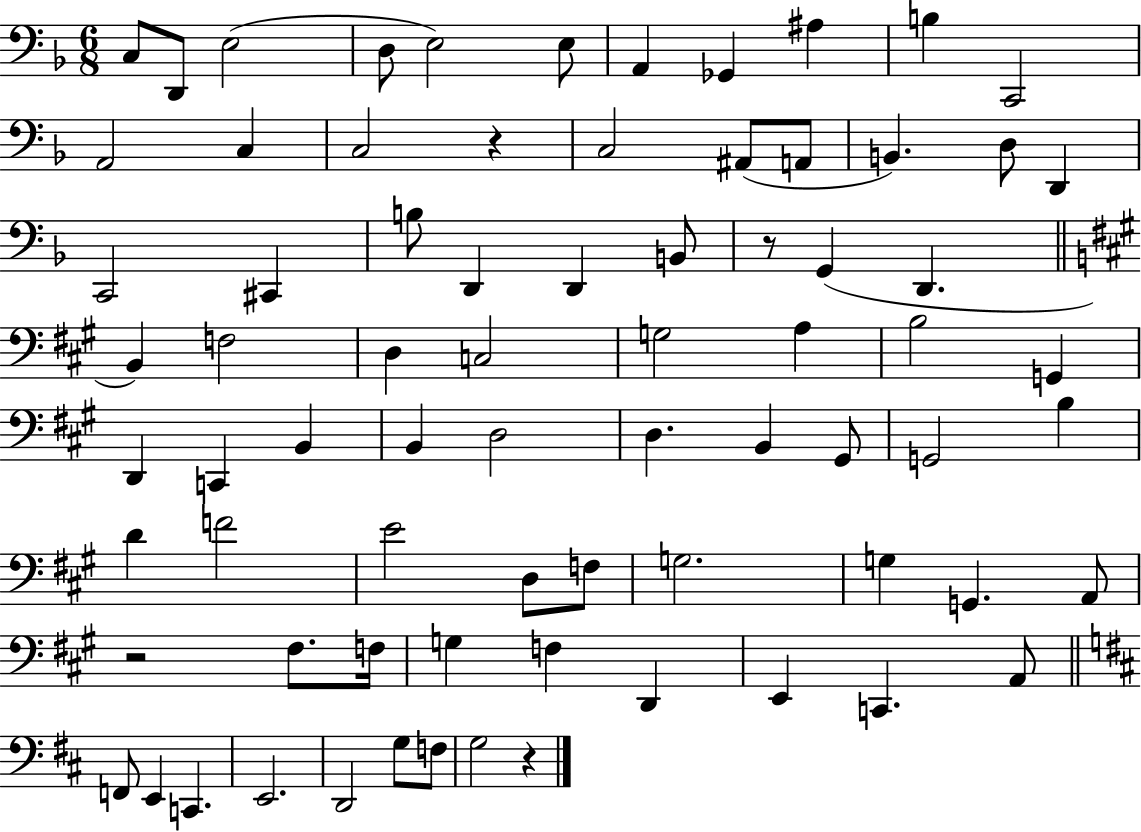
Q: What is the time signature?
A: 6/8